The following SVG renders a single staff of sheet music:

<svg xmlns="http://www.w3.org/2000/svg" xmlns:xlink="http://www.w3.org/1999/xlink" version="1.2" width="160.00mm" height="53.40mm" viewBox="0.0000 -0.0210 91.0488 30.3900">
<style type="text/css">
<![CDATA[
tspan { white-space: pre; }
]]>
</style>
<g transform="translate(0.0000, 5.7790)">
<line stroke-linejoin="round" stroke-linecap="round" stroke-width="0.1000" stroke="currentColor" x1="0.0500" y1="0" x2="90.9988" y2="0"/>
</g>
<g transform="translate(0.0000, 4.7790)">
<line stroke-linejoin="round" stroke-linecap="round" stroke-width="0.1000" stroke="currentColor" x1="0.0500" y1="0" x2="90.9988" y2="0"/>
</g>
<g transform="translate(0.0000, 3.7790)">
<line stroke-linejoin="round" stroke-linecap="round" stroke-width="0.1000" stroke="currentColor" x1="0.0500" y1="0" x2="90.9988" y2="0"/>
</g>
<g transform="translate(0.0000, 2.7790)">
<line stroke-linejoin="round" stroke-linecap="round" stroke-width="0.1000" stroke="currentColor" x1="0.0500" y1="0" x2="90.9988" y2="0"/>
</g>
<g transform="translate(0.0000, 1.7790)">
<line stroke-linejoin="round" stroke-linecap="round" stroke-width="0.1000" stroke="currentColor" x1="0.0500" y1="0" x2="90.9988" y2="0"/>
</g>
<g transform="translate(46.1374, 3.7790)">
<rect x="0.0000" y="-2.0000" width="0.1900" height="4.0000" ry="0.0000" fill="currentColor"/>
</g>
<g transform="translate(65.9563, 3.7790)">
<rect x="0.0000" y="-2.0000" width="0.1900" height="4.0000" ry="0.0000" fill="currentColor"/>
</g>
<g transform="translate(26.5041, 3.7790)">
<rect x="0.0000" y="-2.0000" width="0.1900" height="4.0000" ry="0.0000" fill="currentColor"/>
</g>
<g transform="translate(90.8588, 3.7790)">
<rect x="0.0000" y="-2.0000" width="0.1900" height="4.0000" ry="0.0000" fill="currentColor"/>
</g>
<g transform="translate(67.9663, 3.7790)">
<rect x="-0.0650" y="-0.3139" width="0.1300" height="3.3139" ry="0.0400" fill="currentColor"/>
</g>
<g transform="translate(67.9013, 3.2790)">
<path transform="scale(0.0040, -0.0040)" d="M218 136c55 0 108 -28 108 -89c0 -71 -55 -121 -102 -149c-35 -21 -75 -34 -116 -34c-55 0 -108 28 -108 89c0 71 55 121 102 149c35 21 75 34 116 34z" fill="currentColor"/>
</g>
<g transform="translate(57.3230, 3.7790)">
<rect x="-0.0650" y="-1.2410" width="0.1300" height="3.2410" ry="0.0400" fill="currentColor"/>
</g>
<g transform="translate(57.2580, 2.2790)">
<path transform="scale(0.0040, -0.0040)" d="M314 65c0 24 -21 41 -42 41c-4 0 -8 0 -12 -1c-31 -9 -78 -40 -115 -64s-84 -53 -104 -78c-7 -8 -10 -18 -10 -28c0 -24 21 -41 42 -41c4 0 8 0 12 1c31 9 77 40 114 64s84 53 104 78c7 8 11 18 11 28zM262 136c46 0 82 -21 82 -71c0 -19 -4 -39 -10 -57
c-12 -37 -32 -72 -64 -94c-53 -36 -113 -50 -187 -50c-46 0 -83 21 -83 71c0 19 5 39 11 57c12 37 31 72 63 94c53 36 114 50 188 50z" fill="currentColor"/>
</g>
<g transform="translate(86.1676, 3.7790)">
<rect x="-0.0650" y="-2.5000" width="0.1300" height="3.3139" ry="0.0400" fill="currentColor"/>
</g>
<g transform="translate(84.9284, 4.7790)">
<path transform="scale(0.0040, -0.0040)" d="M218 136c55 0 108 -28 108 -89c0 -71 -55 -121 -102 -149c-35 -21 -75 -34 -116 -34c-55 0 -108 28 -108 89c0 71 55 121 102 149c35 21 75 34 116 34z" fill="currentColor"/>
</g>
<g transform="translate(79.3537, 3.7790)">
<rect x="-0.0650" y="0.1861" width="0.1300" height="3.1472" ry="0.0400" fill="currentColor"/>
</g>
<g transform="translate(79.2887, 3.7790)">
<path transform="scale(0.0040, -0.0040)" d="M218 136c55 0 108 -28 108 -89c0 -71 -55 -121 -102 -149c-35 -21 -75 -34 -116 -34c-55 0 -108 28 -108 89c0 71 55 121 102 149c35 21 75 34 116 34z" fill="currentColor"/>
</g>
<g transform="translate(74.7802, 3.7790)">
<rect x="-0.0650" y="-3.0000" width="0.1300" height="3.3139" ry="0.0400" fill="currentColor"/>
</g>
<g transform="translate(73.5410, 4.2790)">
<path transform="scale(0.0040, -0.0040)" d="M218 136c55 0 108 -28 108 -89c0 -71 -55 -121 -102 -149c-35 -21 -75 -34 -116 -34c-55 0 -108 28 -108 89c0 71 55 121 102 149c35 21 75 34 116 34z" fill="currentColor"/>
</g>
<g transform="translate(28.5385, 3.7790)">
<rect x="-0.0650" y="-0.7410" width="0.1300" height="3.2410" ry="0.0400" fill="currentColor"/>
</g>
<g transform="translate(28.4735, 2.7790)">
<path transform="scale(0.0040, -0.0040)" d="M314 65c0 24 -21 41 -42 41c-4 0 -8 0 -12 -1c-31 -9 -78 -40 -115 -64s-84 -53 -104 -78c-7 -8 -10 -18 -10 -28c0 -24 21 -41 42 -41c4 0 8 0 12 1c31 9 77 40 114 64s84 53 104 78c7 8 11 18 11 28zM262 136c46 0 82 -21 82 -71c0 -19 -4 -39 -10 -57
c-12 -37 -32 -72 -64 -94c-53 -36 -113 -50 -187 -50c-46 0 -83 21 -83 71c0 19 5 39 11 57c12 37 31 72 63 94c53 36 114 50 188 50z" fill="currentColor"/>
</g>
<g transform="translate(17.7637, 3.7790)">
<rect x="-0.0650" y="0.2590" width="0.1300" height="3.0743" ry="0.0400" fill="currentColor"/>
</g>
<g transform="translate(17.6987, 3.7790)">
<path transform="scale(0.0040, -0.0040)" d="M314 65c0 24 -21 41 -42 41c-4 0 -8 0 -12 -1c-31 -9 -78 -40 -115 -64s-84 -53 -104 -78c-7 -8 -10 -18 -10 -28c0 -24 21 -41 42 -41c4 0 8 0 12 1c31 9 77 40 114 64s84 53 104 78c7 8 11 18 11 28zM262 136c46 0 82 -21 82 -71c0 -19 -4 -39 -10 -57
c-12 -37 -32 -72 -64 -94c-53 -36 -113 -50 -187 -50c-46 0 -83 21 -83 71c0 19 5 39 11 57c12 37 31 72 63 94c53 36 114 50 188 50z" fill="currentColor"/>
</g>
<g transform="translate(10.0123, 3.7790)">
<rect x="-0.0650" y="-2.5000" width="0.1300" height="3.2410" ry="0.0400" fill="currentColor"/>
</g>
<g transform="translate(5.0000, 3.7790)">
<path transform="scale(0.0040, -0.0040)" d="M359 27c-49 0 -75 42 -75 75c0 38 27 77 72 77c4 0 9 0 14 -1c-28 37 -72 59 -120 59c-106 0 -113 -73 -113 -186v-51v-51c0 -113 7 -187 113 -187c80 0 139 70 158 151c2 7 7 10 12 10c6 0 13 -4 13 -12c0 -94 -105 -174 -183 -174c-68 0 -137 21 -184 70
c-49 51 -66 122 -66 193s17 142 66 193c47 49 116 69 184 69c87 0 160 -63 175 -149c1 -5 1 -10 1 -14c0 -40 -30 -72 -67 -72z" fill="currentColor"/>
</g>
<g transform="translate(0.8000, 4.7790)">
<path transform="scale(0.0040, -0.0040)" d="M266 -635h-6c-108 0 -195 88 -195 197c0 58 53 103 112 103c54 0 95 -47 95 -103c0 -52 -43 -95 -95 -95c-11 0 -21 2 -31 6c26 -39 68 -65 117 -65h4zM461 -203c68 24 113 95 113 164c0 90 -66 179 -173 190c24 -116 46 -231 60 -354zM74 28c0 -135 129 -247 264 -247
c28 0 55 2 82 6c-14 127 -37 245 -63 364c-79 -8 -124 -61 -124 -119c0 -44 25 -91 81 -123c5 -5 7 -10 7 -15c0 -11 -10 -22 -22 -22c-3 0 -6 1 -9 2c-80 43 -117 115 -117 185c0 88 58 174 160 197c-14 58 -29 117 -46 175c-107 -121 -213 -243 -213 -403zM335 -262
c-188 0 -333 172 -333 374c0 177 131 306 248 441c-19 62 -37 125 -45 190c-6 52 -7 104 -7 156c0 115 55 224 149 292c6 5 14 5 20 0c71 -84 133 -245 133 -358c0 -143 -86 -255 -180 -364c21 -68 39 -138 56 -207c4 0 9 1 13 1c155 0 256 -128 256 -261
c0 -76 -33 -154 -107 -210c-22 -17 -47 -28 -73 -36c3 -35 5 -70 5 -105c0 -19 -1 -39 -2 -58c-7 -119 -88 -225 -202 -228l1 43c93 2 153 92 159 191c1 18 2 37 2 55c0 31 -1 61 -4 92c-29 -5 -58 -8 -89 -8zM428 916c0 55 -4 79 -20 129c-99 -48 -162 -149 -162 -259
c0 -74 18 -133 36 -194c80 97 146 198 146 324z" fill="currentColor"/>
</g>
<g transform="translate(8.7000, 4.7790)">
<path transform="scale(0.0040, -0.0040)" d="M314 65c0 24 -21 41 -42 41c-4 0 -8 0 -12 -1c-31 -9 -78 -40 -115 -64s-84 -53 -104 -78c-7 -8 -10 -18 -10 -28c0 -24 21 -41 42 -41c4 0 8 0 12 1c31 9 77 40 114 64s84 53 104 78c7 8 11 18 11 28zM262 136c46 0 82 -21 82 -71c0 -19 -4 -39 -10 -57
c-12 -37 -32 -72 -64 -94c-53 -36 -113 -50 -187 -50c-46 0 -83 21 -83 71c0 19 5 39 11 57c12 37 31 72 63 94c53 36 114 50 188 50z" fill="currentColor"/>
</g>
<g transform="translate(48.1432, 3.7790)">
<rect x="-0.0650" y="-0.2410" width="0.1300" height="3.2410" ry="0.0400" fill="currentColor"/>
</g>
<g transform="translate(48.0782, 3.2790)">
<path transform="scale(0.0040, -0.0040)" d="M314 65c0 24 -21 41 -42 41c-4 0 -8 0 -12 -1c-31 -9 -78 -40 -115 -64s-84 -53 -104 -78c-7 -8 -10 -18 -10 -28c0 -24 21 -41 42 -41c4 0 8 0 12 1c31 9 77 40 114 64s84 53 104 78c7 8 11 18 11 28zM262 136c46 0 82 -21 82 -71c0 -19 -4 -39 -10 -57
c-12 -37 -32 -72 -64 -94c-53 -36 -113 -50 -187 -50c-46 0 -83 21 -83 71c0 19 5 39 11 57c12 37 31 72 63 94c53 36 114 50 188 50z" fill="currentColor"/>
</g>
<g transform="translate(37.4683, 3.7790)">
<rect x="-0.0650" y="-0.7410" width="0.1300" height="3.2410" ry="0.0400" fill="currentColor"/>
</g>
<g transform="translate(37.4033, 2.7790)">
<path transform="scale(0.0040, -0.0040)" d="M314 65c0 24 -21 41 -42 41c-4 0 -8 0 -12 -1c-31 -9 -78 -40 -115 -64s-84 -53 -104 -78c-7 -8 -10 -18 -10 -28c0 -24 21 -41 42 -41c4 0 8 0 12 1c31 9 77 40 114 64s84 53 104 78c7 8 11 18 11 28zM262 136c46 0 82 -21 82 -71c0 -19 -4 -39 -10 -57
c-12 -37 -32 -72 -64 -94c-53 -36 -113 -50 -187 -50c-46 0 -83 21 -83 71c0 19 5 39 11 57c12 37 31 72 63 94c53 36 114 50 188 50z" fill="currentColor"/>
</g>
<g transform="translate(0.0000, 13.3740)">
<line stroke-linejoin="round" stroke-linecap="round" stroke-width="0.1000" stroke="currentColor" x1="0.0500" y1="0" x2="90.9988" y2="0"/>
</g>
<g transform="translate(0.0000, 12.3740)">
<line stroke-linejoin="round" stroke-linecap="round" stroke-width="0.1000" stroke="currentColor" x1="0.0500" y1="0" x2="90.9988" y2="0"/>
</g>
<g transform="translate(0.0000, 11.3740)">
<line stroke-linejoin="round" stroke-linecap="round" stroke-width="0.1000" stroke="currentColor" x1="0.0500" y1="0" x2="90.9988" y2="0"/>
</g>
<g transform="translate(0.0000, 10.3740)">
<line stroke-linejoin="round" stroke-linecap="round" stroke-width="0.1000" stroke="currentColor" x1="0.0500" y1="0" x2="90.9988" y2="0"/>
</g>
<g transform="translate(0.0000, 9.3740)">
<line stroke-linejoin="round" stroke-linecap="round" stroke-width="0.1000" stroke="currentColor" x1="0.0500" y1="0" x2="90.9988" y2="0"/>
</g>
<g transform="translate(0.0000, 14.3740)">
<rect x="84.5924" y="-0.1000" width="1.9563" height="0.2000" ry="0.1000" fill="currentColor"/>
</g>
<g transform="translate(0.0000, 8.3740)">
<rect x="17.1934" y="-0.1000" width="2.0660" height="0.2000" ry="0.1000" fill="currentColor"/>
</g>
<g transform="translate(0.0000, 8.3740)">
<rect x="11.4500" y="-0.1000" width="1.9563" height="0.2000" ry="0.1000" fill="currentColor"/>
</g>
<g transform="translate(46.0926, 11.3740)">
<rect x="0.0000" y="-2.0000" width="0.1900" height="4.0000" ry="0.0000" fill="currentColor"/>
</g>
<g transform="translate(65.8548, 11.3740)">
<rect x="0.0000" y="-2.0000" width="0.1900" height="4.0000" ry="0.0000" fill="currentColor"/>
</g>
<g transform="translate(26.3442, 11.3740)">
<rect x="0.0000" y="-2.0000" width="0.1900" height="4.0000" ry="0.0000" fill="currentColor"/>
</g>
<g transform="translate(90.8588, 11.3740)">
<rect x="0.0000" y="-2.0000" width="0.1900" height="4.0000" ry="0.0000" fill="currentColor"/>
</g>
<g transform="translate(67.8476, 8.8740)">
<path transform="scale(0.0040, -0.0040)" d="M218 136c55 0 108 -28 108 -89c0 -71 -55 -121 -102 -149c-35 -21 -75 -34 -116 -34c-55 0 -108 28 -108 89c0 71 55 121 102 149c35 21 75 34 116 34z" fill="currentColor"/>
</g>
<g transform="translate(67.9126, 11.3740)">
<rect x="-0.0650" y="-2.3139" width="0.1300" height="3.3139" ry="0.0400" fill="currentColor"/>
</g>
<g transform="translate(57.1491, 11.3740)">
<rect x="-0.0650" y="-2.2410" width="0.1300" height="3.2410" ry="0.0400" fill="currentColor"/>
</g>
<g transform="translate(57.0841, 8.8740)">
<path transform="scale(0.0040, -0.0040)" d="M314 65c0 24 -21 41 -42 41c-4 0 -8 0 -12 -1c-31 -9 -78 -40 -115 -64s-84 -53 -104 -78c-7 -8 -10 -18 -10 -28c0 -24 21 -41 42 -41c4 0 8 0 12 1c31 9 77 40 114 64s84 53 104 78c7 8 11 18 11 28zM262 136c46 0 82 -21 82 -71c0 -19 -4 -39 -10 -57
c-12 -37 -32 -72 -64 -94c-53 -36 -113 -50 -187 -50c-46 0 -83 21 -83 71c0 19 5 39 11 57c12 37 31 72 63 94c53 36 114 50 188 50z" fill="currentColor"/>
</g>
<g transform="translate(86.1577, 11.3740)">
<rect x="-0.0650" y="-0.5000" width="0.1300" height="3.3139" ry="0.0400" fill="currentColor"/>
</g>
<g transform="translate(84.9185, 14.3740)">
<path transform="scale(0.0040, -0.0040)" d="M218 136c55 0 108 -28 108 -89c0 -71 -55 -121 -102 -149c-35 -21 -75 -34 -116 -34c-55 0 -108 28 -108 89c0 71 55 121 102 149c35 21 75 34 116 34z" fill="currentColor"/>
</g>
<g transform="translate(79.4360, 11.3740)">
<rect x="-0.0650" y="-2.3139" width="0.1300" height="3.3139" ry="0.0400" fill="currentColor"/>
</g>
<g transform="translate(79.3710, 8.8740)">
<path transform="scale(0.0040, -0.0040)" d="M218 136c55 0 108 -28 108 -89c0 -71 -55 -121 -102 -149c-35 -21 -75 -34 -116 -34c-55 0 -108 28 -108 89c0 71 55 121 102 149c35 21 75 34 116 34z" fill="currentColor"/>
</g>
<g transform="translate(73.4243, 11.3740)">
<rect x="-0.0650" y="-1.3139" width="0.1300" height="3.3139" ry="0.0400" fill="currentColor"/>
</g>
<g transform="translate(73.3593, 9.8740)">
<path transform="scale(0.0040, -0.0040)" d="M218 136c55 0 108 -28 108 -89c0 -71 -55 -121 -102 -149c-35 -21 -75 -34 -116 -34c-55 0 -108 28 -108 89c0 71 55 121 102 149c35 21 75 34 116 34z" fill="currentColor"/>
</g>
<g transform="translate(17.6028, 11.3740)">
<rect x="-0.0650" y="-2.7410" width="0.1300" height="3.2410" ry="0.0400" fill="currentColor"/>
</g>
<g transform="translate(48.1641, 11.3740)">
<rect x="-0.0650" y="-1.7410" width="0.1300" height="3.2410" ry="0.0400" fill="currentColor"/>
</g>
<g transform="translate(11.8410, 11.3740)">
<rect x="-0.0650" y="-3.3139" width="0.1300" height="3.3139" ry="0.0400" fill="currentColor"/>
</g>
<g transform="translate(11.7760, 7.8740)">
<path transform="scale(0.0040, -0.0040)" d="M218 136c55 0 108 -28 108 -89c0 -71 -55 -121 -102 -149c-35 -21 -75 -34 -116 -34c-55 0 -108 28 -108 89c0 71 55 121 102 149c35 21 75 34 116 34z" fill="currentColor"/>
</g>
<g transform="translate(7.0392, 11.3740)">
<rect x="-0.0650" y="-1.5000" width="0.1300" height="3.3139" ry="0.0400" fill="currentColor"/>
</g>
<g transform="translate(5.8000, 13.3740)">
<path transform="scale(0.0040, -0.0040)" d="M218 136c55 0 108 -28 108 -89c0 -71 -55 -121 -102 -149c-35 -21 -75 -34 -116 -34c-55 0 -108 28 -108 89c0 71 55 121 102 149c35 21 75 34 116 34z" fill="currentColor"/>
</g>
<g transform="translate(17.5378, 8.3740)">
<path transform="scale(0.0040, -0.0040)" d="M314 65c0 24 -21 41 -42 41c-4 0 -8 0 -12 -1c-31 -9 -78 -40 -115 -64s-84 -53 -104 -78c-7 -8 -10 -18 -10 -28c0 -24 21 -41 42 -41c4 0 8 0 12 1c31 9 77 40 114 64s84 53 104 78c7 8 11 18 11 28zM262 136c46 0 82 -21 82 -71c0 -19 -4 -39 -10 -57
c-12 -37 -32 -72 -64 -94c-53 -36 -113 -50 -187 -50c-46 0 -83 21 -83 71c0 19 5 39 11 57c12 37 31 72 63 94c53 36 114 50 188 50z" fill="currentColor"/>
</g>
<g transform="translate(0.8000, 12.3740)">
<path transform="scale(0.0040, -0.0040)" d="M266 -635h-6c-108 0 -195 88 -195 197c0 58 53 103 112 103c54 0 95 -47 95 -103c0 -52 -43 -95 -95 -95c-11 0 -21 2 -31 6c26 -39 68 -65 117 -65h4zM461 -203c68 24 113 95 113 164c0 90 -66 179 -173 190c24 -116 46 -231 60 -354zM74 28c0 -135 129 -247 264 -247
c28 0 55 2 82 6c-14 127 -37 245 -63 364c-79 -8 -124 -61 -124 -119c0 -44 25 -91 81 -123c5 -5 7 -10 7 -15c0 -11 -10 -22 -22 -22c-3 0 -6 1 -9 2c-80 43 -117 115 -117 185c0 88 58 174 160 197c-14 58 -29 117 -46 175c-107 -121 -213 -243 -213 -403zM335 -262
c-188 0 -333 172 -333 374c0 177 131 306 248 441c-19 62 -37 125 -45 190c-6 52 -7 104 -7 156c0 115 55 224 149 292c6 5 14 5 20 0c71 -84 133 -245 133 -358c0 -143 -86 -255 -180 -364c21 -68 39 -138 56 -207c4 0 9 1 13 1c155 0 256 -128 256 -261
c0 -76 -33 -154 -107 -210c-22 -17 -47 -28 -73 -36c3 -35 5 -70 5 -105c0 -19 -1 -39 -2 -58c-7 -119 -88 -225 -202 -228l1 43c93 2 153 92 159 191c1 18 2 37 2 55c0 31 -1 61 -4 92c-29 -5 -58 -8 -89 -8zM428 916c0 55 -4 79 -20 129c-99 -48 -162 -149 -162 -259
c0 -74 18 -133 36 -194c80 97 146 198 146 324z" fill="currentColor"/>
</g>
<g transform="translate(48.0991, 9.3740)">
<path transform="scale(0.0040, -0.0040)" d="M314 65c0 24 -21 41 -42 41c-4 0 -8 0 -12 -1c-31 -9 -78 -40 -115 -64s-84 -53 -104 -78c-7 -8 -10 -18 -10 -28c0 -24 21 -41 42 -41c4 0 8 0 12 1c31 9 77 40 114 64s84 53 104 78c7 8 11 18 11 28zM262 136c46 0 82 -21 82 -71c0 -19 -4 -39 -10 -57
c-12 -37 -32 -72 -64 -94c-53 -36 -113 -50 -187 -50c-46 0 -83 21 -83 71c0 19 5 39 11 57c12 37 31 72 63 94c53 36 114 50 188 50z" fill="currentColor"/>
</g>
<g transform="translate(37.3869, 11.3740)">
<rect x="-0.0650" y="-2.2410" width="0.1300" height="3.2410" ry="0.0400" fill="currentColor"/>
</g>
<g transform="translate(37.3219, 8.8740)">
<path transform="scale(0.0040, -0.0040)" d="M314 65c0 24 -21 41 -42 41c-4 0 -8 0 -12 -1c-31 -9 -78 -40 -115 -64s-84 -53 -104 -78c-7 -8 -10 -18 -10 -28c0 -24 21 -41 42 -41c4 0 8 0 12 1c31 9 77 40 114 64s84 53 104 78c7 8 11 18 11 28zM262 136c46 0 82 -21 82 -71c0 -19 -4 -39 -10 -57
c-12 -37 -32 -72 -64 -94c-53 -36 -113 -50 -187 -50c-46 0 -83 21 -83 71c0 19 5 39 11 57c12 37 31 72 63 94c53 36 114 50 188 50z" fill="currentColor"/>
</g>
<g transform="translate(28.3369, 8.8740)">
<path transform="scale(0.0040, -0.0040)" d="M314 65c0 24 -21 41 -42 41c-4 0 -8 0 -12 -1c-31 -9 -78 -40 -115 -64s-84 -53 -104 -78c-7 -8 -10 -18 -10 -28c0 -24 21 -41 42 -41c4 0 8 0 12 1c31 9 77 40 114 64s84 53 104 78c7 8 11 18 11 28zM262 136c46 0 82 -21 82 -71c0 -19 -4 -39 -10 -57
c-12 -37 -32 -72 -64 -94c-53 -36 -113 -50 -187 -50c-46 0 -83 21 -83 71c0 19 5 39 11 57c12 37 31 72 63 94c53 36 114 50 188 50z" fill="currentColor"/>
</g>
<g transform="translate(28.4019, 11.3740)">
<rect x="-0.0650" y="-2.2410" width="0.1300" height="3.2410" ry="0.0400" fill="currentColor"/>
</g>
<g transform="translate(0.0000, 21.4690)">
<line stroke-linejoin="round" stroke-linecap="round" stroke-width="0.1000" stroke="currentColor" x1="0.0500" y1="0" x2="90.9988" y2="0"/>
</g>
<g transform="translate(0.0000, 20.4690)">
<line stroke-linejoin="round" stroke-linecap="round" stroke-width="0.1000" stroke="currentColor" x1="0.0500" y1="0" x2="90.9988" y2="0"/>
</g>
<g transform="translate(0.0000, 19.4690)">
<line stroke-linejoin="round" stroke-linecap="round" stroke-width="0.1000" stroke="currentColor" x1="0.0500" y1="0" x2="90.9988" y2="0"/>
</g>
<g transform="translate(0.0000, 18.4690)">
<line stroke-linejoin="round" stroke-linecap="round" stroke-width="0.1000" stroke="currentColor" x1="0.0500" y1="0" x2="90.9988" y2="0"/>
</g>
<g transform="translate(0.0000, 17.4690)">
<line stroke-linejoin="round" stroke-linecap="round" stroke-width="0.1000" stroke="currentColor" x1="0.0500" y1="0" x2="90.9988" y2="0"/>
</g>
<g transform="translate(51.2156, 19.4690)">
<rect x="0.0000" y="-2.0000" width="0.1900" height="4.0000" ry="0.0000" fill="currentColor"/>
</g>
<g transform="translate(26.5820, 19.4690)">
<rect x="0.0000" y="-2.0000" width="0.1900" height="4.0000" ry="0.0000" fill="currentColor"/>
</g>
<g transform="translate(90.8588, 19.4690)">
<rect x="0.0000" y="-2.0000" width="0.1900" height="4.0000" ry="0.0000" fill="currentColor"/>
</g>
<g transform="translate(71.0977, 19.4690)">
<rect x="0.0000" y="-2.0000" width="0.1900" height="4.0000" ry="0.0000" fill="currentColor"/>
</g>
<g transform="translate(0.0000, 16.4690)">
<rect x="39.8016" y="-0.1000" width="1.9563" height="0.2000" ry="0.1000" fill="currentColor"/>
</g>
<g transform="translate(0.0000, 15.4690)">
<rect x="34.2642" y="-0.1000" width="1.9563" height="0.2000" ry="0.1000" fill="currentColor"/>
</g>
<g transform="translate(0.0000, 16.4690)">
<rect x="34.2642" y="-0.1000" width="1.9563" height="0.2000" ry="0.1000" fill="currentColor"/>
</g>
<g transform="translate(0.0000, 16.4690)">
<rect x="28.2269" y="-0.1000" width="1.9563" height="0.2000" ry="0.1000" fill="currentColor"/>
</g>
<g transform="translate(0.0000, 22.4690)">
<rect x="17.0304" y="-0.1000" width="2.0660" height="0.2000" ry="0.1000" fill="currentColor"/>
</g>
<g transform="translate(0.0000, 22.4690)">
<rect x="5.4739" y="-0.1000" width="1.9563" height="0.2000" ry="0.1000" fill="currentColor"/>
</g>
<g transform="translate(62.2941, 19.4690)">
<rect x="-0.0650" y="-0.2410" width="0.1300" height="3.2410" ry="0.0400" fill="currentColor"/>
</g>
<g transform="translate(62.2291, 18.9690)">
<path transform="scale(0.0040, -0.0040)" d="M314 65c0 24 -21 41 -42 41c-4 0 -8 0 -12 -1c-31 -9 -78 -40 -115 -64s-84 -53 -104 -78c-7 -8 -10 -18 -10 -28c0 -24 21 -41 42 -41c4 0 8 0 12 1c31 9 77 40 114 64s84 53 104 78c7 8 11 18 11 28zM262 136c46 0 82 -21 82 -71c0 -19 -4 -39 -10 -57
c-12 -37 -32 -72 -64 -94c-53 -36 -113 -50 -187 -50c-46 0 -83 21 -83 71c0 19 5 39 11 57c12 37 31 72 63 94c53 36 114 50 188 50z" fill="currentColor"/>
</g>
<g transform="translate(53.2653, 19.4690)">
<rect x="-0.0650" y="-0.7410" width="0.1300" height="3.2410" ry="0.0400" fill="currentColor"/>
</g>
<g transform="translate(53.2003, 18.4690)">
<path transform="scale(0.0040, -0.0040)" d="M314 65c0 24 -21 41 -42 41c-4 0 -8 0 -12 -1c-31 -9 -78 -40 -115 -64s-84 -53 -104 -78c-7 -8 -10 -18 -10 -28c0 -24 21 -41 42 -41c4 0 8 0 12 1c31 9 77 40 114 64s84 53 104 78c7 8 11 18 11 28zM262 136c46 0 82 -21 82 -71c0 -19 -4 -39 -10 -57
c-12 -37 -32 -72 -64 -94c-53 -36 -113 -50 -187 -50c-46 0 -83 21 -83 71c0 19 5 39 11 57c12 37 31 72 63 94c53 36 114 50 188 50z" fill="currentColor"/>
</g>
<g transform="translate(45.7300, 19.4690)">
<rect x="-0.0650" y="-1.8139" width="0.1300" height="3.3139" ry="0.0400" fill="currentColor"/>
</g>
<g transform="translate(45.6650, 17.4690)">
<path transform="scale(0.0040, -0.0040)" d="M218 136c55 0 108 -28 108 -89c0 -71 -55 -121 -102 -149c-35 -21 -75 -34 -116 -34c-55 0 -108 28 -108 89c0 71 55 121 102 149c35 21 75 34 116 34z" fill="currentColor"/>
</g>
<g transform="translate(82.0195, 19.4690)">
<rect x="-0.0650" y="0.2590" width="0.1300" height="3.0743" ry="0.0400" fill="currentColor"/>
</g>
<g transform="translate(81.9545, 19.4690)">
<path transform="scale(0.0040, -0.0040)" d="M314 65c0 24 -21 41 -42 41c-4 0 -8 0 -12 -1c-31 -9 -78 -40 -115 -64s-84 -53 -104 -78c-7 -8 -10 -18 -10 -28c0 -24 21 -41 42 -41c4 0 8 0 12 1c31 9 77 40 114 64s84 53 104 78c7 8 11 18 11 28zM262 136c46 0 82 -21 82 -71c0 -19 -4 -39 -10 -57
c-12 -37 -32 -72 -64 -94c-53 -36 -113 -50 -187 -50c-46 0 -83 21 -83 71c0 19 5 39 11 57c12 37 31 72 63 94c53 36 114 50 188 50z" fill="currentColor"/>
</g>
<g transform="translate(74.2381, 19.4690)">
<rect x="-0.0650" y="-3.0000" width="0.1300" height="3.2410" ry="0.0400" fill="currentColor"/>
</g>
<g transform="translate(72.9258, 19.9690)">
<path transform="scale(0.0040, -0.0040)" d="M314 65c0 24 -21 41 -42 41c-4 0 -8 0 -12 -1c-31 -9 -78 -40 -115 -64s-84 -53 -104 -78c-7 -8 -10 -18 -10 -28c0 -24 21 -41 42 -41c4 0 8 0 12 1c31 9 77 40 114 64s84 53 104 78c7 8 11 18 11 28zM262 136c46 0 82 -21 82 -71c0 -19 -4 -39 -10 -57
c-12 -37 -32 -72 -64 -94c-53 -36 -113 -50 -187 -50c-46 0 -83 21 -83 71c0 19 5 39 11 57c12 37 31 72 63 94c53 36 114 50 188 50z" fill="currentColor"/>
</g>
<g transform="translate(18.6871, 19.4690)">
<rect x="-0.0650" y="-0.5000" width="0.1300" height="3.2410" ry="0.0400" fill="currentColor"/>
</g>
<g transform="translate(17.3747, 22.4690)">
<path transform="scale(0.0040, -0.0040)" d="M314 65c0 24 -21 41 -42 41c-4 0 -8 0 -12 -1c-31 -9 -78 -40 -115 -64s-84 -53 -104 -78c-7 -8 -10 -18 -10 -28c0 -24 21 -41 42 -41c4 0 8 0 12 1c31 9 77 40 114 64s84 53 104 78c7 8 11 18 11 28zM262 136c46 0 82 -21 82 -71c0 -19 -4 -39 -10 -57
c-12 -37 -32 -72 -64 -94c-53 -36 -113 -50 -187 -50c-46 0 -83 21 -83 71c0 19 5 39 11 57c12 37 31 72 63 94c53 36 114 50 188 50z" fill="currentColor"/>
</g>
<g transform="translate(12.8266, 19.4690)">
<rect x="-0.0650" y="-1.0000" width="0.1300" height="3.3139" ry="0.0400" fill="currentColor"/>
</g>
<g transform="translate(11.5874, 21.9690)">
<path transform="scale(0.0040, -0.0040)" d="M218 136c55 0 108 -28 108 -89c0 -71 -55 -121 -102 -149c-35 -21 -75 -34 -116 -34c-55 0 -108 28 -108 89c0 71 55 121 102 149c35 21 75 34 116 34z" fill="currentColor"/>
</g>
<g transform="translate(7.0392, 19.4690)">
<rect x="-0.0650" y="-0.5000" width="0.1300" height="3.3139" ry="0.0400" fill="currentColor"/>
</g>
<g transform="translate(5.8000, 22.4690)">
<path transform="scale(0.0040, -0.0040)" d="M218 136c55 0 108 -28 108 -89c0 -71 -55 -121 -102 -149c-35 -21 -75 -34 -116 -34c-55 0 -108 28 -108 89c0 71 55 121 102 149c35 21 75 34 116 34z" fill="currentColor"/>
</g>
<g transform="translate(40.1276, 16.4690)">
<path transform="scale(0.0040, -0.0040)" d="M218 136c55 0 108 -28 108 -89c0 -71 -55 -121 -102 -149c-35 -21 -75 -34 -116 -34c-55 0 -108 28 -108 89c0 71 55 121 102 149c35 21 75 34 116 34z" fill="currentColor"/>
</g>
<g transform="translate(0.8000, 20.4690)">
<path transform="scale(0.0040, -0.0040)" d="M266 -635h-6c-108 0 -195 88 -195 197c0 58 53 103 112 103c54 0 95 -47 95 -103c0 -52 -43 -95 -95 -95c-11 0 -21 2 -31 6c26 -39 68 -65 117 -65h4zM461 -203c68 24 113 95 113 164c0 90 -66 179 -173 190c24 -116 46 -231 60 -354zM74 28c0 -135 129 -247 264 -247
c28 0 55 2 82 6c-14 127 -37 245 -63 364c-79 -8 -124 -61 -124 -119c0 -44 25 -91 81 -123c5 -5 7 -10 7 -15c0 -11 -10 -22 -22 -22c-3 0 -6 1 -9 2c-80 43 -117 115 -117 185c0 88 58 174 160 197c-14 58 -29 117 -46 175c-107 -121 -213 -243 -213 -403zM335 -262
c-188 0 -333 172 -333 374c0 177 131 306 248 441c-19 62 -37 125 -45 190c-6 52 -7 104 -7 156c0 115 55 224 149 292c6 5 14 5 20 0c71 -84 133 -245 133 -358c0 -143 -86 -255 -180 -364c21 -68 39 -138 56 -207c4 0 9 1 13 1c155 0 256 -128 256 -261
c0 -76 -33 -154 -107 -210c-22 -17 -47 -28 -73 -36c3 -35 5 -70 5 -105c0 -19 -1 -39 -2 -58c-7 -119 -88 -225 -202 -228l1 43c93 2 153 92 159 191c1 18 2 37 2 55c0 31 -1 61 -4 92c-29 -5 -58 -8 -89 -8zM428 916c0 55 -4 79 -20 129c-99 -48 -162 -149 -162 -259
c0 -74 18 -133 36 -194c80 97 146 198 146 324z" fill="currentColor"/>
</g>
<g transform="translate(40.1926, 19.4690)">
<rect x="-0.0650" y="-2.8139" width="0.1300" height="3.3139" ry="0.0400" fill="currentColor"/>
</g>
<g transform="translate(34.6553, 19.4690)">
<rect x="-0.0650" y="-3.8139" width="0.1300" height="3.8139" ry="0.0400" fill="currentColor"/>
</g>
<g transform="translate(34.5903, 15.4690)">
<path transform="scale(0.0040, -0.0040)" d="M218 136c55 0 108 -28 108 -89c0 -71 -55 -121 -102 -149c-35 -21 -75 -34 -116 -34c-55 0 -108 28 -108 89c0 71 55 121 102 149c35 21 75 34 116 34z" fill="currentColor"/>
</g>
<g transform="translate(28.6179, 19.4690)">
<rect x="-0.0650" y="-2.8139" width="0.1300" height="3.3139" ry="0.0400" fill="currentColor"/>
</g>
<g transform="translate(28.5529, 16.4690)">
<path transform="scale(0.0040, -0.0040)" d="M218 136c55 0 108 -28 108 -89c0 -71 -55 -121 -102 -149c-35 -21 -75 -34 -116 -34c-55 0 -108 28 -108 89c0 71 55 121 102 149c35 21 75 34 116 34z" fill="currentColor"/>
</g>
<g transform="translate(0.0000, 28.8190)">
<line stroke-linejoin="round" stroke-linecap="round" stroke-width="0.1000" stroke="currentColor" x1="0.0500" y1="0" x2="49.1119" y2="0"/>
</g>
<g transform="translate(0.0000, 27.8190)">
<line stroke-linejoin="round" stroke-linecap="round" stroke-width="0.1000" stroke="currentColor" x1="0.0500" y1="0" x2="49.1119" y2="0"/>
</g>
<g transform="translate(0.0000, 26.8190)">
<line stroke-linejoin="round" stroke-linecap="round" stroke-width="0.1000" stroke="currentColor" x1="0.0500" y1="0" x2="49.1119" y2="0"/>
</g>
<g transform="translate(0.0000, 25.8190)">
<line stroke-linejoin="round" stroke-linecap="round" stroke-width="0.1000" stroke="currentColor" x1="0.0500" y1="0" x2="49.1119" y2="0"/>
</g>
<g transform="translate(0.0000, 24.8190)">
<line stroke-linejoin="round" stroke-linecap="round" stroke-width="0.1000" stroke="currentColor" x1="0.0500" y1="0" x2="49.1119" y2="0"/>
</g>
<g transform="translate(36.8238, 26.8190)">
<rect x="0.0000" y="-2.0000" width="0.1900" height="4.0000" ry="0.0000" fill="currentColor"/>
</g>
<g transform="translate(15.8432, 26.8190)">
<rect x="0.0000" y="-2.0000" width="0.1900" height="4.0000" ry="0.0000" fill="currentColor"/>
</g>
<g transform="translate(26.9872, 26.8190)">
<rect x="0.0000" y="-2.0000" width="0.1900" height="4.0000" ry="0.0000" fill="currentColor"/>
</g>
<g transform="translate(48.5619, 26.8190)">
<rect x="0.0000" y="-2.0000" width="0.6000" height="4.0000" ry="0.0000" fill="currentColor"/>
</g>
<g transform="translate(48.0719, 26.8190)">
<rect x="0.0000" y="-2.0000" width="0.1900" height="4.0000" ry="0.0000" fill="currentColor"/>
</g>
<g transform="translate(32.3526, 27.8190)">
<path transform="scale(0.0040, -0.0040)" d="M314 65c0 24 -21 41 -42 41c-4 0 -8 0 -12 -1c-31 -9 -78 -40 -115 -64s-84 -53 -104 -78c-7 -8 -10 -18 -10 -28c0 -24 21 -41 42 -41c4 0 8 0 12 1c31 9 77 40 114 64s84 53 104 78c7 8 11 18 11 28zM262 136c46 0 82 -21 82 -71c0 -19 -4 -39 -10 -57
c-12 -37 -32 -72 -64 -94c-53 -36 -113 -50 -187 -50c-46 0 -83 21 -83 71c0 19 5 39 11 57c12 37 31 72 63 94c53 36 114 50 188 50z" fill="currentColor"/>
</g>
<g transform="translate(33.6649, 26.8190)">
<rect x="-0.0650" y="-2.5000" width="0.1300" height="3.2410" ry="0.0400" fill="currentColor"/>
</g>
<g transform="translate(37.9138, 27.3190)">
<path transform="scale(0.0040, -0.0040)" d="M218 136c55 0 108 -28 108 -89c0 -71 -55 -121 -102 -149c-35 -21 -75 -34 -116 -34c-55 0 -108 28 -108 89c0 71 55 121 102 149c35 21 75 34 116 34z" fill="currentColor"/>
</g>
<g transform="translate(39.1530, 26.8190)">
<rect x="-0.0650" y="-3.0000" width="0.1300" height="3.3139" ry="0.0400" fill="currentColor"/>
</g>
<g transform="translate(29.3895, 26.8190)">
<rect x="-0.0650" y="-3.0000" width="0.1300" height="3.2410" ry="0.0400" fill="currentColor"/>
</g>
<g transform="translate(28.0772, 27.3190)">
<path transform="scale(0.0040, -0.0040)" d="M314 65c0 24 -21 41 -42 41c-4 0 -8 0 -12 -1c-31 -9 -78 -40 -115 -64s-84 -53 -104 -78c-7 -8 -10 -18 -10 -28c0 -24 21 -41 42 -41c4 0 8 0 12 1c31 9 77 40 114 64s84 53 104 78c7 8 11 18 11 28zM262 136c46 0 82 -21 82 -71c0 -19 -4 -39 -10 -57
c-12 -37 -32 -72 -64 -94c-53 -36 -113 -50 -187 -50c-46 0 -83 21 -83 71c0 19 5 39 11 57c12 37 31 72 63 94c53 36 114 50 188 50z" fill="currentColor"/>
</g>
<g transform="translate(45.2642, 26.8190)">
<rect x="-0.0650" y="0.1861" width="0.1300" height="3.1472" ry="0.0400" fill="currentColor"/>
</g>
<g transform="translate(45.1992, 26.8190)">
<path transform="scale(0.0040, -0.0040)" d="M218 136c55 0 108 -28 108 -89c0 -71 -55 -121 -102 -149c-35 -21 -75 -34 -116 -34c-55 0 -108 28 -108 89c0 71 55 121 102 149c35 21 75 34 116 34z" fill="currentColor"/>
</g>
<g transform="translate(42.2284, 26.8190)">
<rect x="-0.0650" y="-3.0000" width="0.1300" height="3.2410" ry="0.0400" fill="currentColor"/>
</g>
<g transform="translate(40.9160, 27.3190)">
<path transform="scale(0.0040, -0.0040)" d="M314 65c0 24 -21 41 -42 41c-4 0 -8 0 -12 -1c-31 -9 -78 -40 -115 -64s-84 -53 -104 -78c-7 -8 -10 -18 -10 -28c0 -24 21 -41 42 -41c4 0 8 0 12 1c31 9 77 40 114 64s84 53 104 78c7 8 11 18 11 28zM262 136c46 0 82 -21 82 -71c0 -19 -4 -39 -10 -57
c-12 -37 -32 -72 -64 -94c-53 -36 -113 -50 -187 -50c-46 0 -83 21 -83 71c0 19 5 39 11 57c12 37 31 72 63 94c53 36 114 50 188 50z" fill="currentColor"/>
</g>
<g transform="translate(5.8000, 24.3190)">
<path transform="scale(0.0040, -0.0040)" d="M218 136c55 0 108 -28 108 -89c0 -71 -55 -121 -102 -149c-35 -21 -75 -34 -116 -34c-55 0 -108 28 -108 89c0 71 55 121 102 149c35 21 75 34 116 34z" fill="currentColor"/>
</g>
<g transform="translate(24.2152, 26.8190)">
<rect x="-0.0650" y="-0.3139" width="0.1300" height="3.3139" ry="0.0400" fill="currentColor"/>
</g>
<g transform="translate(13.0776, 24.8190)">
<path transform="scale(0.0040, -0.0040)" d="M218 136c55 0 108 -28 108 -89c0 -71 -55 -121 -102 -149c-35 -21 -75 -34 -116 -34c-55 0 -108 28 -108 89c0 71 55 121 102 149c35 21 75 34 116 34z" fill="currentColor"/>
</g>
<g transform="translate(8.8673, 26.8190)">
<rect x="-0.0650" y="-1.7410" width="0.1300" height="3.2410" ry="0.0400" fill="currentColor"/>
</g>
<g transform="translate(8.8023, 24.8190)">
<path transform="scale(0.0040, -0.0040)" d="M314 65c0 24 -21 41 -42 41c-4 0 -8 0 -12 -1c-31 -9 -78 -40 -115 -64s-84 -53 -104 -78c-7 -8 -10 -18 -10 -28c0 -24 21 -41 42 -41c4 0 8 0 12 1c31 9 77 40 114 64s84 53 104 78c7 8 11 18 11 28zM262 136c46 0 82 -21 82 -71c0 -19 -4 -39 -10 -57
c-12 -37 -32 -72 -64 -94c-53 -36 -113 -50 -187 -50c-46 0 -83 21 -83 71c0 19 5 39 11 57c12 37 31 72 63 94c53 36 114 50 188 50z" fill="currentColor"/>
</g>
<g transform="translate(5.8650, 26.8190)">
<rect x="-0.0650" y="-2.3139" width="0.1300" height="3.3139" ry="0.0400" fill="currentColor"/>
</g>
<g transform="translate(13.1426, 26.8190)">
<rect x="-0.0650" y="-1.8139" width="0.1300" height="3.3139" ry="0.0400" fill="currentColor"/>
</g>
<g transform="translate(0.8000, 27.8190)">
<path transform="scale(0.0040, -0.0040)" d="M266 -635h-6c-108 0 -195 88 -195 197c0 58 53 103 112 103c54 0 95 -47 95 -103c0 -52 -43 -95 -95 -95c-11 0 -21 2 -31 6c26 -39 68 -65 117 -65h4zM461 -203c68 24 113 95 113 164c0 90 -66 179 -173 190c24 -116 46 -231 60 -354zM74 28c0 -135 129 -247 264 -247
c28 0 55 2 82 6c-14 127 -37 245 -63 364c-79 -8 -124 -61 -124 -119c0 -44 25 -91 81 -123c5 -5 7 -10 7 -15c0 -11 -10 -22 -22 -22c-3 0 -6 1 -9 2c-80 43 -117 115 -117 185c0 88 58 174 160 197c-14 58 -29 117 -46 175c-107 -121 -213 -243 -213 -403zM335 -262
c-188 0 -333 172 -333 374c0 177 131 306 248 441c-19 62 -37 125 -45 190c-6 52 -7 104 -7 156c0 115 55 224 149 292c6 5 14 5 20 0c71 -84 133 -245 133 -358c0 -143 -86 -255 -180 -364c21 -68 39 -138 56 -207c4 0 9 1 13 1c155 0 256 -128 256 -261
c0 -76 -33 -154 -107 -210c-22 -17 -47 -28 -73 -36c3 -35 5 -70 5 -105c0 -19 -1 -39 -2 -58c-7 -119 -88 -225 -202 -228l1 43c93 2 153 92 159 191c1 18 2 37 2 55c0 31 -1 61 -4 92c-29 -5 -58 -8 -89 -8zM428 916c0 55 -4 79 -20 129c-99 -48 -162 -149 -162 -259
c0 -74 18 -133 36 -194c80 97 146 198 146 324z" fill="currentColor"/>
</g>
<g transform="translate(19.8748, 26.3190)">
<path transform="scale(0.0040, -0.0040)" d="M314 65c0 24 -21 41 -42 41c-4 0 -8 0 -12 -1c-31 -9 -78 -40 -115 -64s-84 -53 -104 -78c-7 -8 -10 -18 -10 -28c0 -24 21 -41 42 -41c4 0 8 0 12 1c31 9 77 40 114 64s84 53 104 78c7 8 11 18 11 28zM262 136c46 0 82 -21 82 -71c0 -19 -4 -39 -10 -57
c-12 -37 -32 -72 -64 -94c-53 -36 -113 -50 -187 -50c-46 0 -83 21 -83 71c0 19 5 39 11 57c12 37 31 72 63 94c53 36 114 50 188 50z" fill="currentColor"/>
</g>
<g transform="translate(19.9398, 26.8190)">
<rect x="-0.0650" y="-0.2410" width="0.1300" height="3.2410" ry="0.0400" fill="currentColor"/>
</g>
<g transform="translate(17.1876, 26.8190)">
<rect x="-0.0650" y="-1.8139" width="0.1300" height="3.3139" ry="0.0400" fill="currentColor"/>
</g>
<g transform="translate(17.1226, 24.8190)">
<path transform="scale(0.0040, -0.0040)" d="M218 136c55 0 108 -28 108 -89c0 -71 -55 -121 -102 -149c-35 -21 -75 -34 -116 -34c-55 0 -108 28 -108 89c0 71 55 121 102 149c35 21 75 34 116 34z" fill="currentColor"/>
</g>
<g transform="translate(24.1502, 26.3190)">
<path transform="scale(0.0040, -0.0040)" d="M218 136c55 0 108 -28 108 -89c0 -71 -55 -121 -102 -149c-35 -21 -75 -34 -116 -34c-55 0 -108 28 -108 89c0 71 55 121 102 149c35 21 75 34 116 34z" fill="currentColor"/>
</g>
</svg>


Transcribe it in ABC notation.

X:1
T:
M:C
L:1/8
K:C
G4 B4 | d4 d4 | c4 e4 | c2 A2 B2 G2 |
E2 b2 a4 | g4 g4 | f4 g4 | g2 e2 g2 C2 |
C2 D2 C4 | a2 c'2 a2 f2 | d4 c4 | A4 B4 |
g2 f4 f2 | f2 c4 c2 | A4 G4 | A2 A4 B2 |]